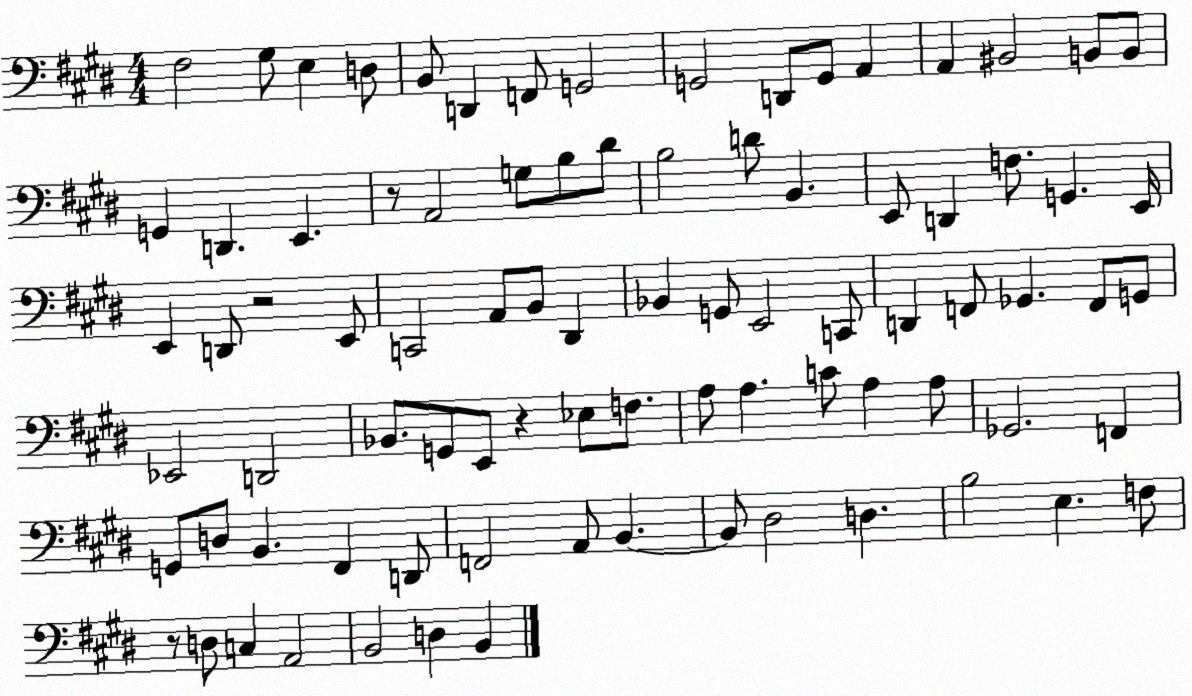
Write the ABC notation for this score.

X:1
T:
M:4/4
L:1/8
K:E clef=bass
F,4 G, E,2 =D, | B,, =D,,2 =F,, =G,,4 | =G,,4 =D,, =G,, A,,2 | A,,2 ^B,,4 =B,, =B,, |
=G,,2 =D,,3 E,,3 | z A,,4 =G, B, D | B,4 =D B,,3 | E,, =D,,2 =F,3/2 =G,,3 E,,/2 |
E,,2 =D,, z4 E,, | =C,,4 A,, B,, D,,2 | _B,,2 =G,, E,,4 =C,, | =D,,2 =F,, _G,,3 =F,, =G,, |
_E,,4 =D,,4 | _B,,3/2 =G,, E,, z2 _E, =F,3/2 | A, A,3 =C A,2 A, | _G,,6 =F,,2 |
=G,, =D, B,,3 F,,2 =D,, | =F,,4 A,, B,,3- | B,, D,4 =D,3 | B,4 E,3 =F, |
z =D, =C,2 A,,4 | B,,4 =D,2 B,,2 |]